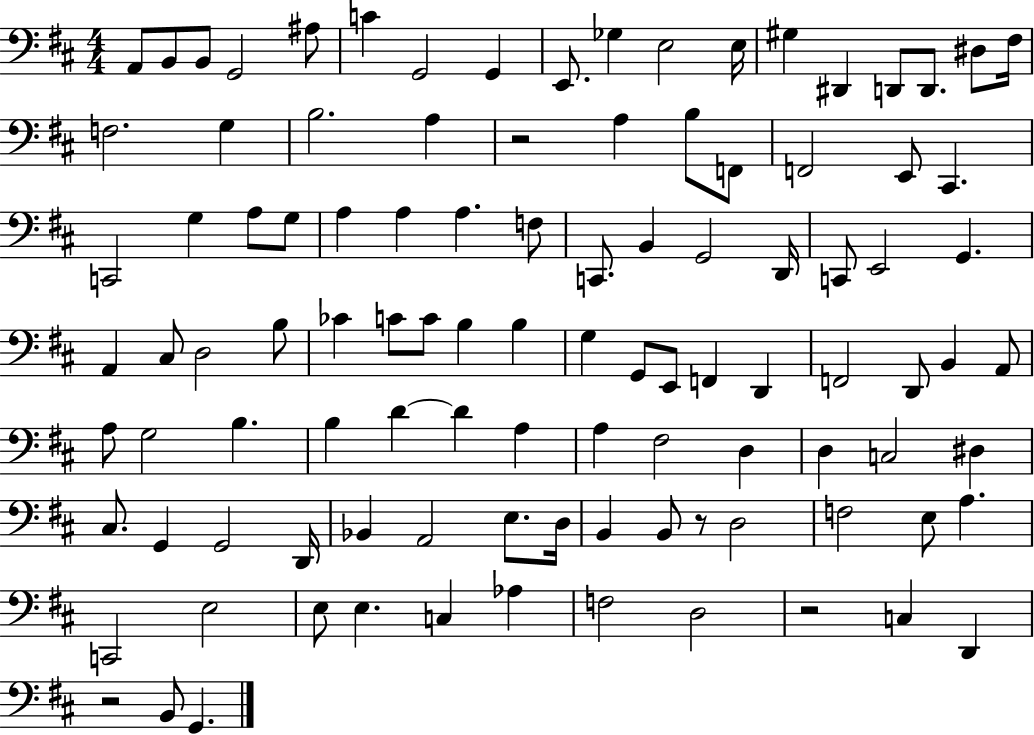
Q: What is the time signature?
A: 4/4